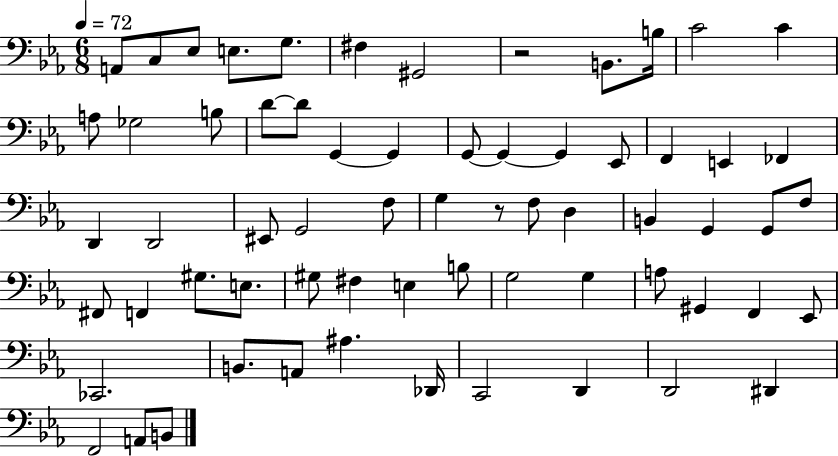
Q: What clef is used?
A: bass